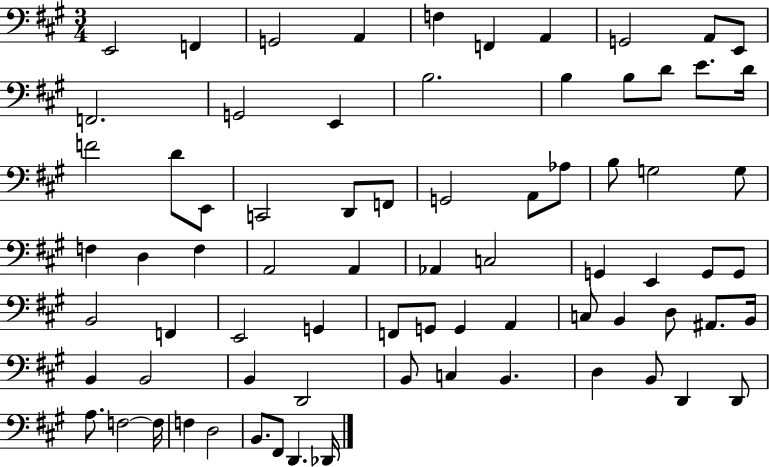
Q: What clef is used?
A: bass